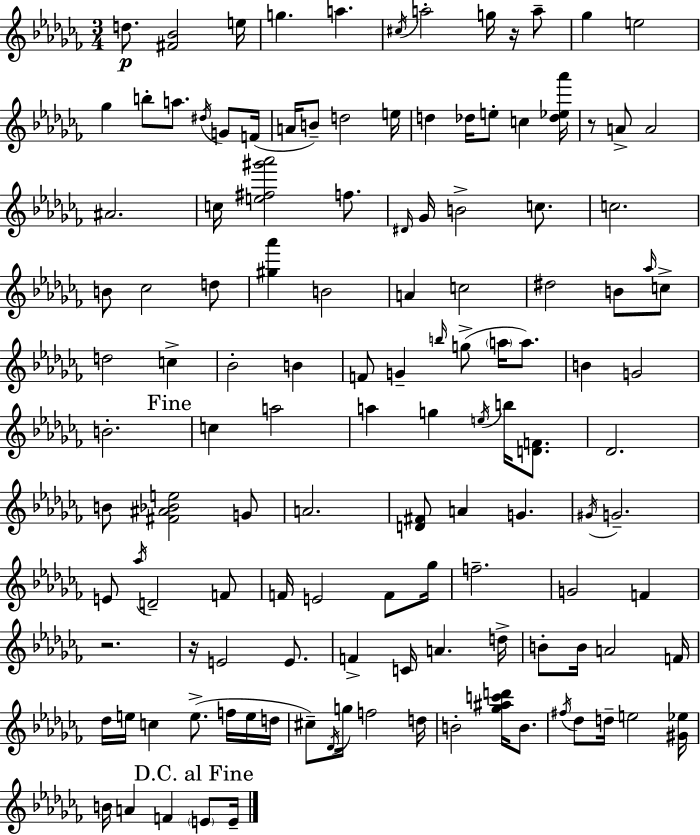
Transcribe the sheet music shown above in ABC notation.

X:1
T:
M:3/4
L:1/8
K:Abm
!p!=d3/2 [^FB]4 =e/2 | =g3 =a3 | {/^c/2} .=a4 =g/2 z/2 !tenuto!=a | g2 =e4 |
g2 .=b =a3/2 {/^d/2} =G (=F/2 | =A/2 !tenuto!=B) =d4 =e/2 | =d2 _d/2 .=e =c2 [_d_ea']/2 | z !accent!=A =A4 |
^A6 | =c/2 [=e^f^g'a']4 =f3/2 | {^D/2} G/2 !accent!=B4 =c3/2 | =c6 |
=B c4 =d | [^ga']2 =B4 | =A2 =c4 | ^d4 =B {a/2} !accent!=c |
=d4 !accent!=c2 | .B4 =B2 | =F !tenuto!=G2 {=b/2} (!accent!=g =a/2 =a3/2) | =B2 =G4 |
.=B6 "^Fine"| =c2 =a4 | =a2 =g2 {/=e/2} =b/2 [=D=F]3/2 | D6 |
=B [^F^A_B=e]4 =G | =A6 | [=D^F] =A2 =G3 | {/^G/2} !tenuto!=G6 |
=E {/a/2} !tenuto!=D4 =F | =F/2 =E4 =F g/2 | !tenuto!=f6 | =G4 =F2 |
z6 | z/2 =E4 =E3/2 | !accent!=F2 =C/2 =A3 !accent!=d/2 | .=B =B/2 =A4 =F/2 |
d/2 =e/2 =c2 (!accent!=e3/2 =f/2 =e/2 =d/2 | !tenuto!^c) {/D/2} =g/2 =f4 =d/2 | .=B4 [g^a=c'=d']/2 =B3/2 | {/^f/2} d !tenuto!=d/2 =e4 [^G_e]/2 |
=B/2 =A2 =F2 =E !tenuto!=E/2 "^D.C. al Fine"|]